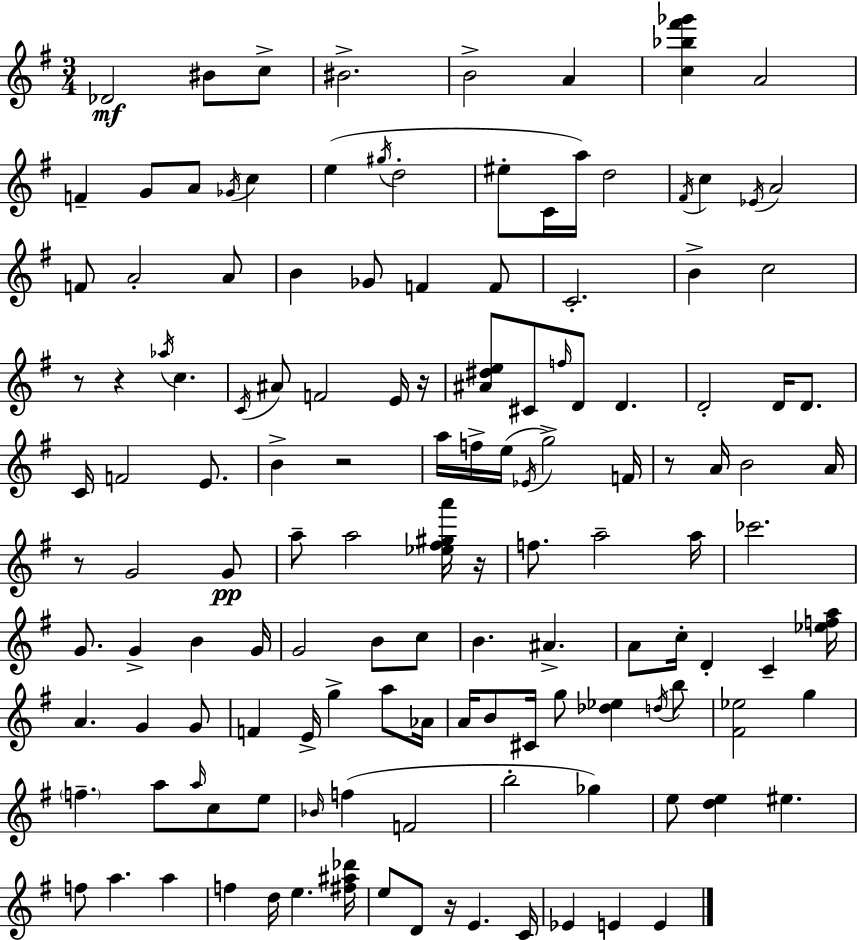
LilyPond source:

{
  \clef treble
  \numericTimeSignature
  \time 3/4
  \key e \minor
  des'2\mf bis'8 c''8-> | bis'2.-> | b'2-> a'4 | <c'' bes'' fis''' ges'''>4 a'2 | \break f'4-- g'8 a'8 \acciaccatura { ges'16 } c''4 | e''4( \acciaccatura { gis''16 } d''2-. | eis''8-. c'16 a''16) d''2 | \acciaccatura { fis'16 } c''4 \acciaccatura { ees'16 } a'2 | \break f'8 a'2-. a'8 | b'4 ges'8 f'4 f'8 | c'2.-. | b'4-> c''2 | \break r8 r4 \acciaccatura { aes''16 } c''4. | \acciaccatura { c'16 } ais'8 f'2 e'16 r16 | <ais' dis'' e''>8 cis'8 \grace { f''16 } d'8 d'4. | d'2-. d'16 d'8. | \break c'16 f'2 e'8. | b'4-> r2 | a''16 f''16-> e''16( \acciaccatura { ees'16 } g''2->) f'16 | r8 a'16 b'2 a'16 | \break r8 g'2 g'8\pp | a''8-- a''2 <ees'' fis'' gis'' a'''>16 r16 | f''8. a''2-- a''16 | ces'''2. | \break g'8. g'4-> b'4 g'16 | g'2 b'8 c''8 | b'4. ais'4.-> | a'8 c''16-. d'4-. c'4-- <ees'' f'' a''>16 | \break a'4. g'4 g'8 | f'4 e'16-> g''4-> a''8 aes'16 | a'16 b'8 cis'16 g''8 <des'' ees''>4 \acciaccatura { d''16 } b''8 | <fis' ees''>2 g''4 | \break \parenthesize f''4.-- a''8 \grace { a''16 } c''8 e''8 | \grace { bes'16 } f''4( f'2 | b''2-. ges''4) | e''8 <d'' e''>4 eis''4. | \break f''8 a''4. a''4 | f''4 d''16 e''4. <fis'' ais'' des'''>16 | e''8 d'8 r16 e'4. c'16 | ees'4 e'4 e'4 | \break \bar "|."
}